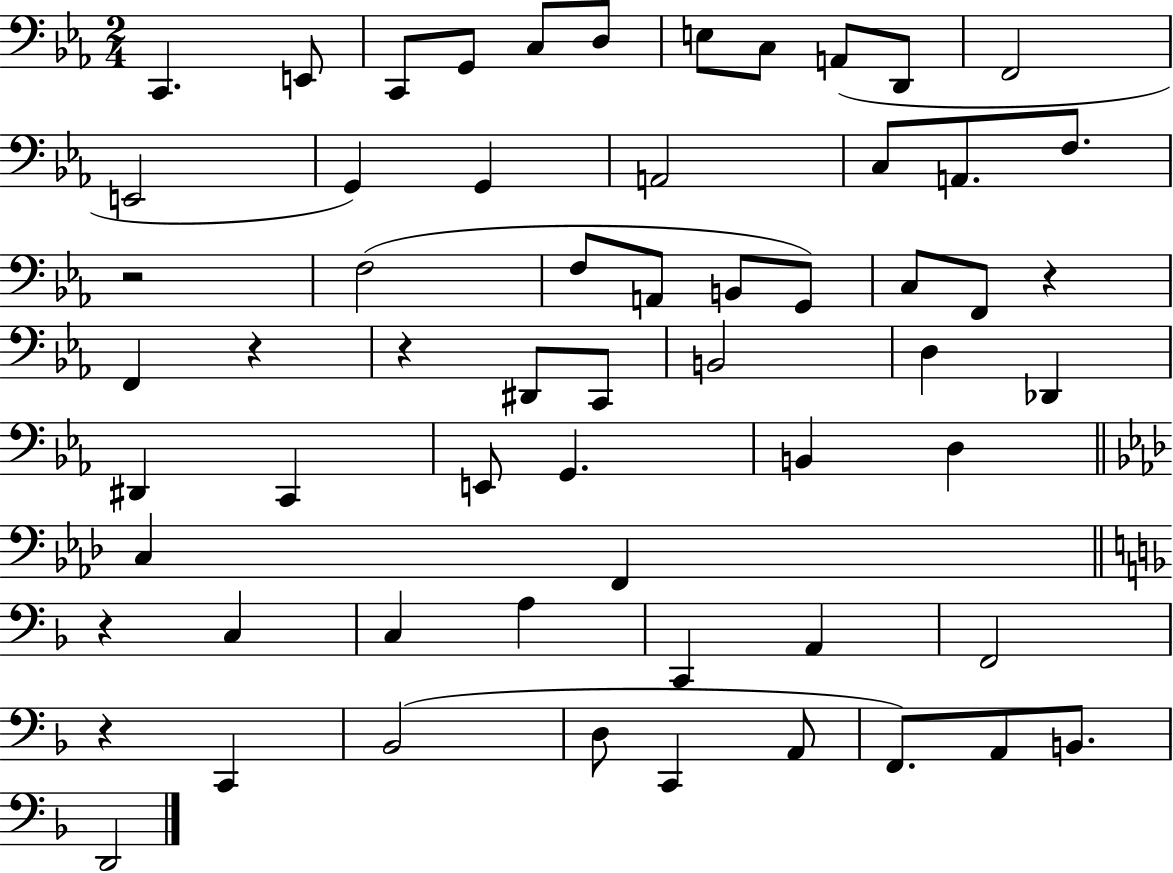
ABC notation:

X:1
T:
M:2/4
L:1/8
K:Eb clef=bass
C,,3 =E,, | C,, G,, C, D, | =E, C, (=A,, D,, | F,,4 |
=E,,4 | G,,2) G,,2 | =A,,4 | C, =A,,3/2 F,3/2 |
z4 | (F,4 | F, =A,, =B,, G,,) | C, F,, z2 |
F,,2 z2 | z2 ^D,, C,, | =B,,4 | D,2 _D,,2 |
^D,,2 C,,2 | =E,, G,,3 | =B,,2 D,2 ||
K:Ab clef=bass
C,2 F,,2 ||
K:F clef=bass
z2 C,2 | C,2 A,2 | C,,2 A,,2 | F,,4 |
z2 C,,2 | (B,,4 | D, C,,2 A,, | F,,3/2) A,, =B,,3/2 |
D,,4 |]